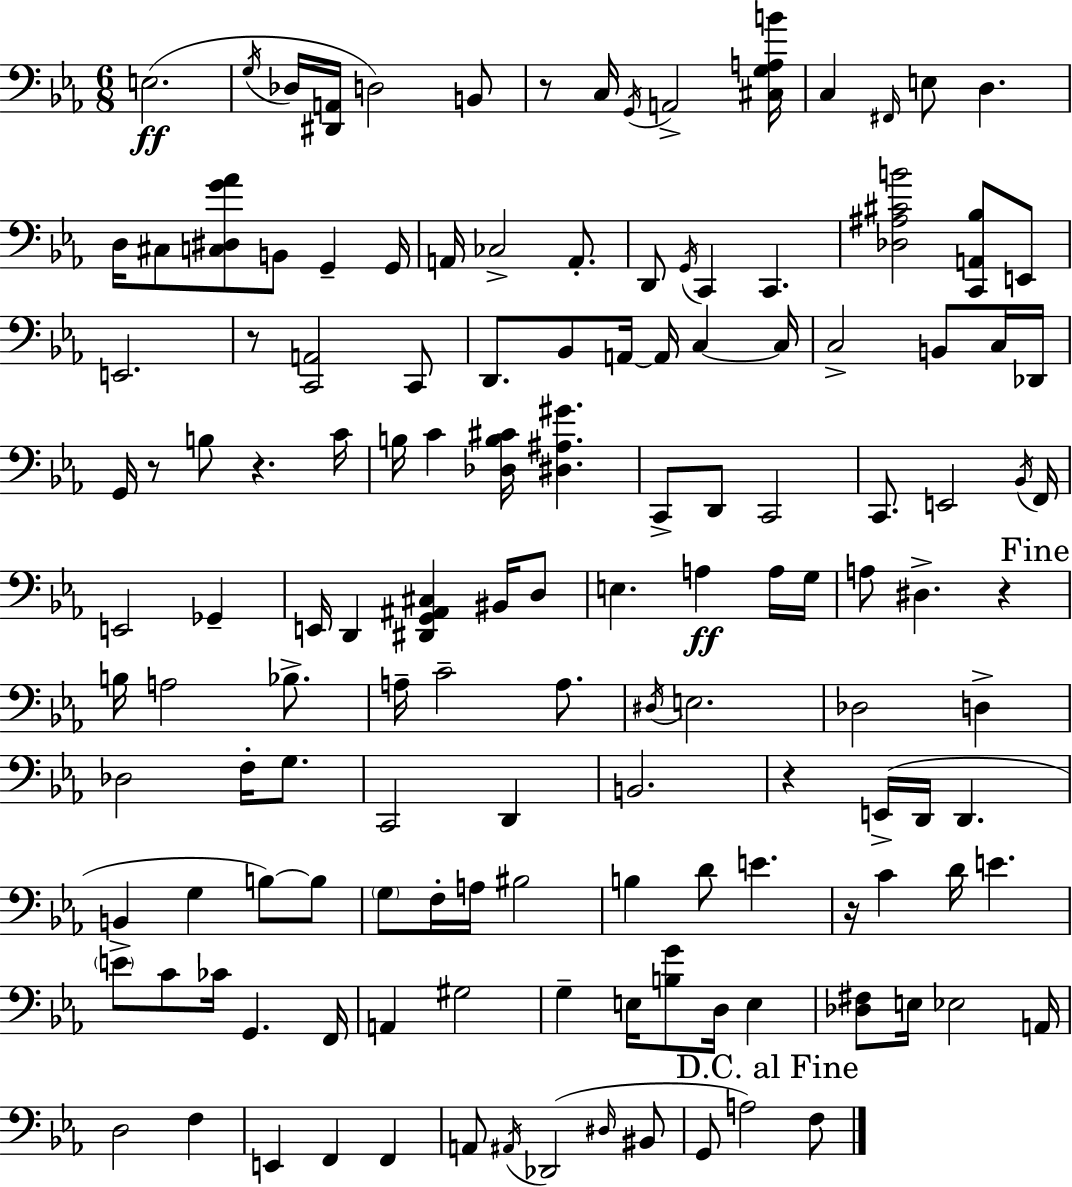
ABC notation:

X:1
T:
M:6/8
L:1/8
K:Eb clef=bass
(!ff!=E,6 | {/G,/2} _D,/2 [^D,,=A,,]/2 =D,4) =B,, | z C,/2 {/G,,/2} !accent!=A,,4 [^C,G,=A,=B]/2 | C,2 {^F,,/2} =E, D,3 |
D,/2 ^C, [=C,^D,GA] =B,, !tenuto!G,,2 G,,/2 | =A,,/2 !accent!_C,4 .=A,,3/2 | D,, {/G,,/2} C,,2 C,,3 | [_D,^A,^C=B]4 [=C,,=A,,_B,] =E,, |
=E,,6 | z [C,,=A,,]4 C,, | D,,3/2 B,, =A,,/2- =A,,/2 C,2- C,/2 | !accent!C,4 =B,, C,/2 _D,,/2 |
G,,/2 z =B, z3 C/2 | =B,/2 C2 [_D,=B,^C]/2 [^D,^A,^G]3 | !accent!C,, D,, C,,4 | C,,3/2 =E,,4 {/B,,/2} F,,/2 |
=E,,4 !tenuto!_G,,2 | =E,,/2 D,,2 [^D,,G,,^A,,^C,]2 ^B,,/2 =D, | =E,3 !ff!=A,2 =A,/2 G,/2 | =A, !accent!^D,3 z2 "^Fine"|
=B,/2 =A,4 !accent!_B,3/2 | !tenuto!=A,/2 !tenuto!C4 =A,3/2 | {/^D,/2} =E,6 | _D,4 !accent!=D,2 |
_D,4 .F,/2 G,3/2 | C,,4 D,,2 | =B,,6 | z2 (!accent!=E,,/2 D,,/2 D,,3 |
=B,,2 G,2 =B,-) =B, | G, .F,/2 =A,/2 ^B,4 | =B,2 D =E3 | z/2 C2 D/2 =E3 |
!accent!=E C _C/2 G,,3 F,,/2 | =A,,2 ^G,4 | !tenuto!G,2 =E,/2 [=B,G] D,/2 =E,2 | [_D,^F,] =E,/2 _E,4 =A,,/2 |
D,4 F,2 | =E,,2 F,,2 F,,2 | =A,, {/^A,,/2} (_D,,4 {^D,/2} ^B,, | G,, =A,4) F, "^D.C. al Fine"|]